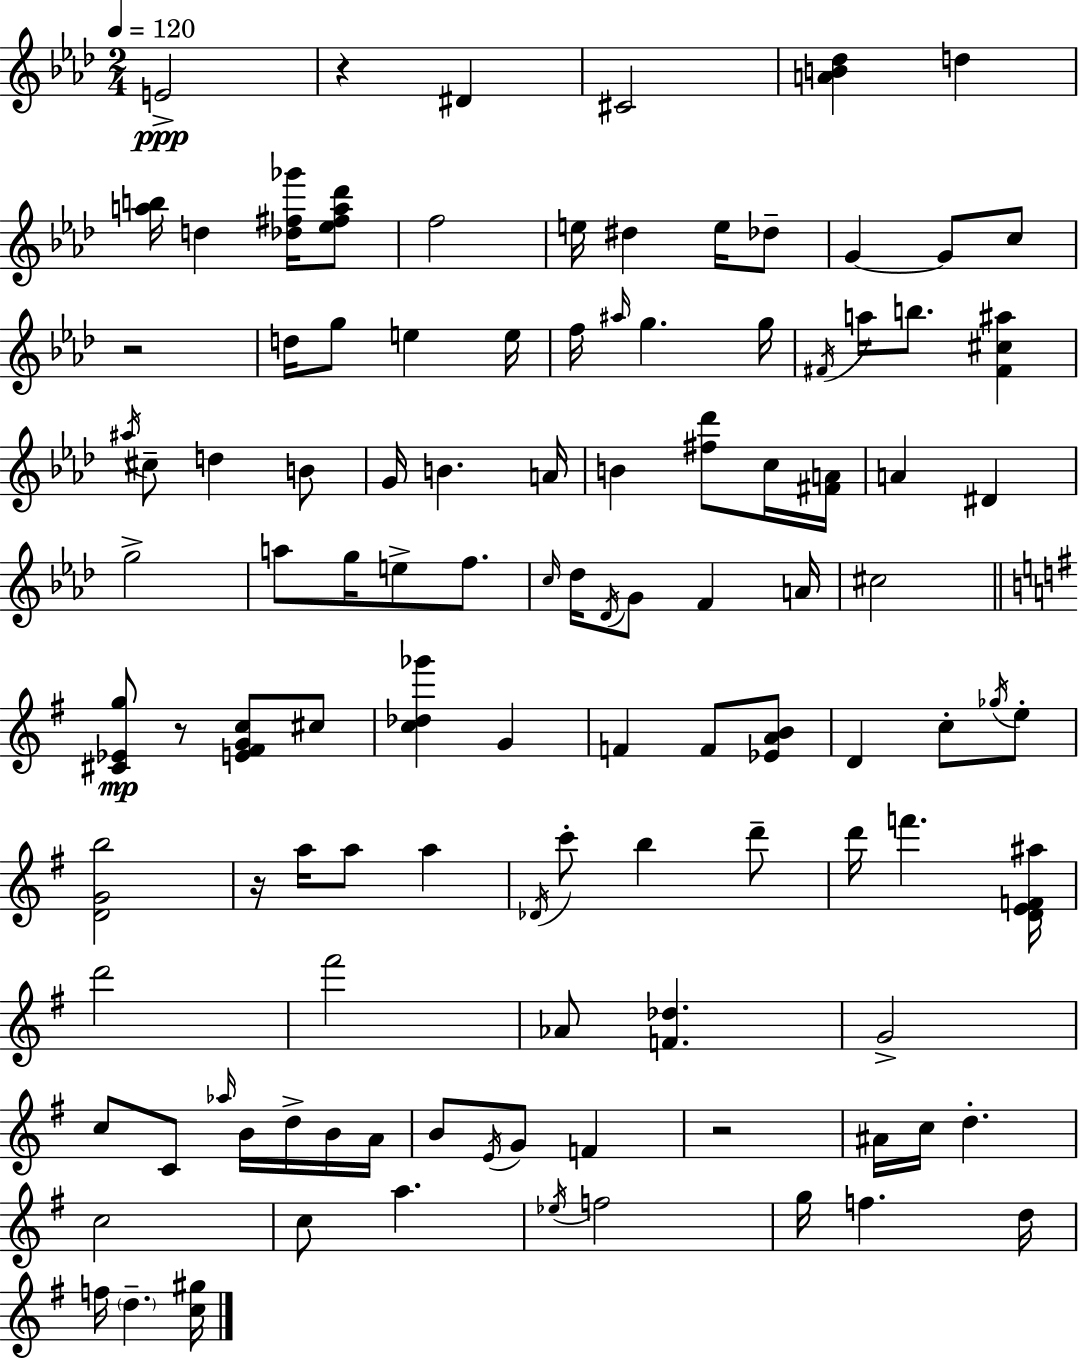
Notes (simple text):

E4/h R/q D#4/q C#4/h [A4,B4,Db5]/q D5/q [A5,B5]/s D5/q [Db5,F#5,Gb6]/s [Eb5,F#5,A5,Db6]/e F5/h E5/s D#5/q E5/s Db5/e G4/q G4/e C5/e R/h D5/s G5/e E5/q E5/s F5/s {A#5/s} G5/q. G5/s {F#4/s} A5/s B5/e. [F#4,C#5,A#5]/q {A#5/s} C#5/e D5/q B4/e G4/s B4/q. A4/s B4/q [F#5,Db6]/e C5/s [F#4,A4]/s A4/q D#4/q G5/h A5/e G5/s E5/e F5/e. {C5/s} Db5/s {Db4/s} G4/e F4/q A4/s C#5/h [C#4,Eb4,G5]/e R/e [E4,F#4,G4,C5]/e C#5/e [C5,Db5,Gb6]/q G4/q F4/q F4/e [Eb4,A4,B4]/e D4/q C5/e {Gb5/s} E5/e [D4,G4,B5]/h R/s A5/s A5/e A5/q {Db4/s} C6/e B5/q D6/e D6/s F6/q. [D4,E4,F4,A#5]/s D6/h F#6/h Ab4/e [F4,Db5]/q. G4/h C5/e C4/e {Ab5/s} B4/s D5/s B4/s A4/s B4/e {E4/s} G4/e F4/q R/h A#4/s C5/s D5/q. C5/h C5/e A5/q. {Eb5/s} F5/h G5/s F5/q. D5/s F5/s D5/q. [C5,G#5]/s